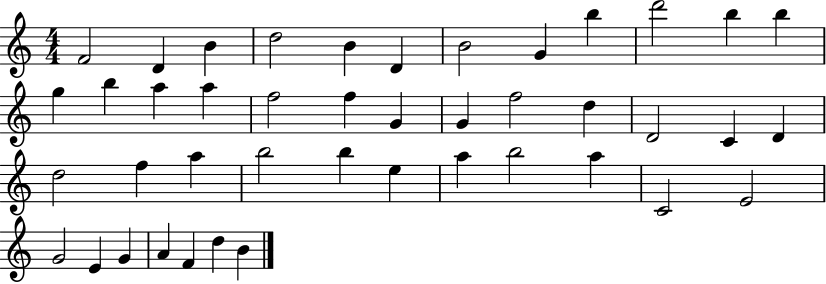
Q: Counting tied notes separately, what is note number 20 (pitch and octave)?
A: G4